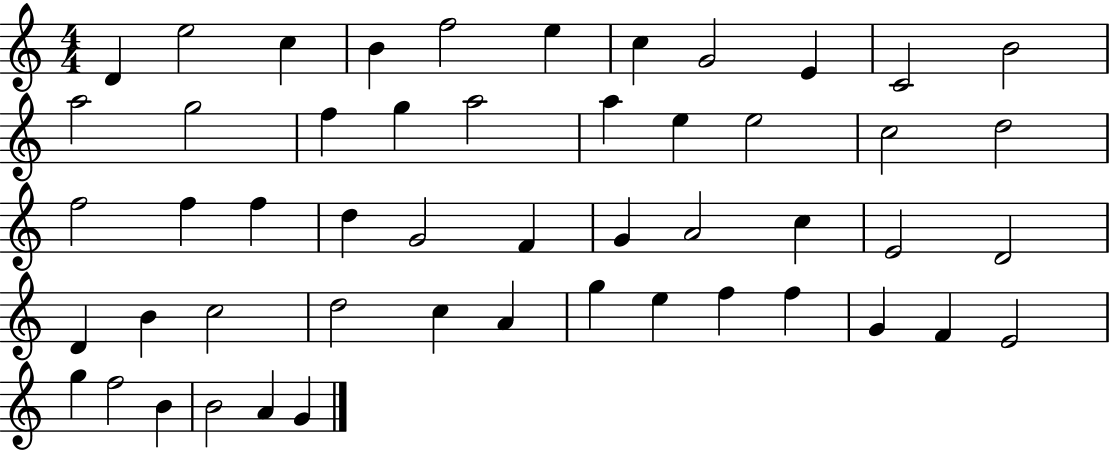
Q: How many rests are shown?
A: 0